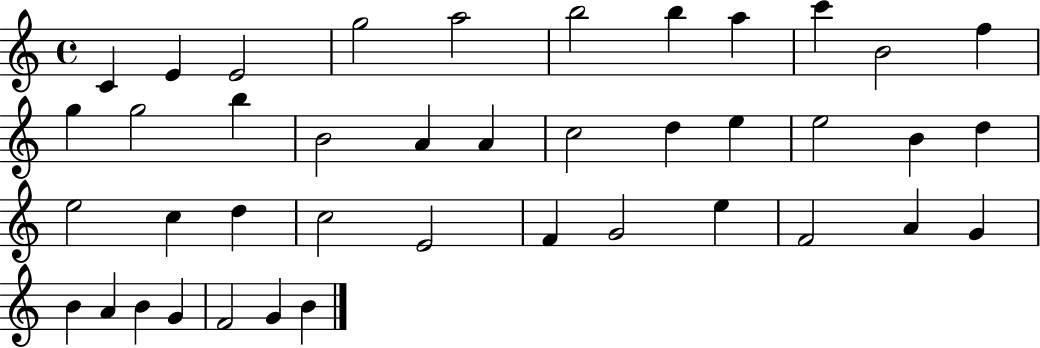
{
  \clef treble
  \time 4/4
  \defaultTimeSignature
  \key c \major
  c'4 e'4 e'2 | g''2 a''2 | b''2 b''4 a''4 | c'''4 b'2 f''4 | \break g''4 g''2 b''4 | b'2 a'4 a'4 | c''2 d''4 e''4 | e''2 b'4 d''4 | \break e''2 c''4 d''4 | c''2 e'2 | f'4 g'2 e''4 | f'2 a'4 g'4 | \break b'4 a'4 b'4 g'4 | f'2 g'4 b'4 | \bar "|."
}